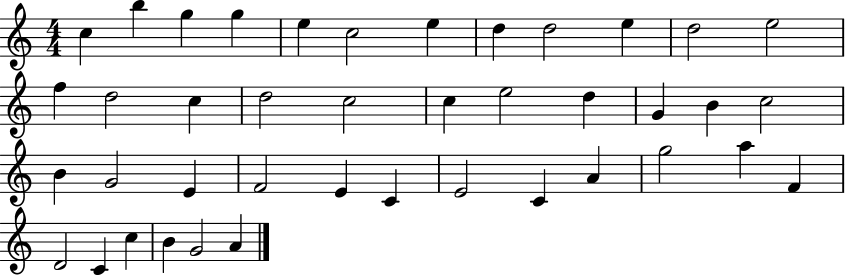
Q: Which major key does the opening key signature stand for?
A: C major